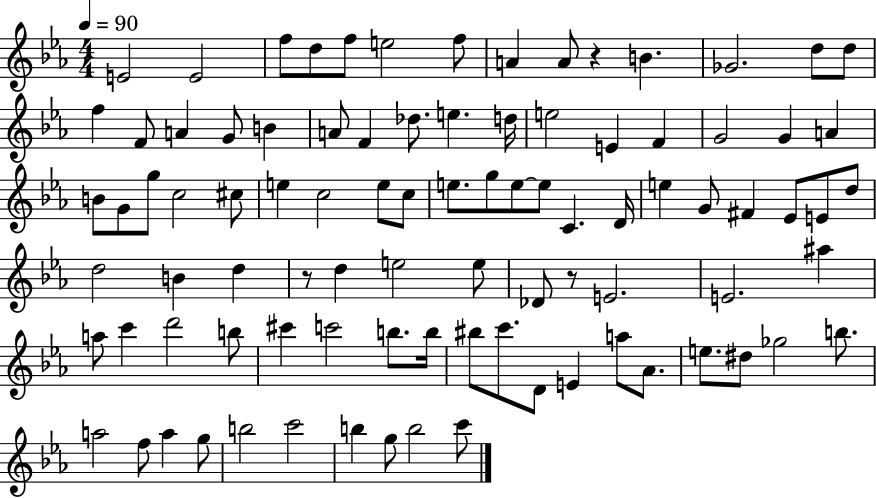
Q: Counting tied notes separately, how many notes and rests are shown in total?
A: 91